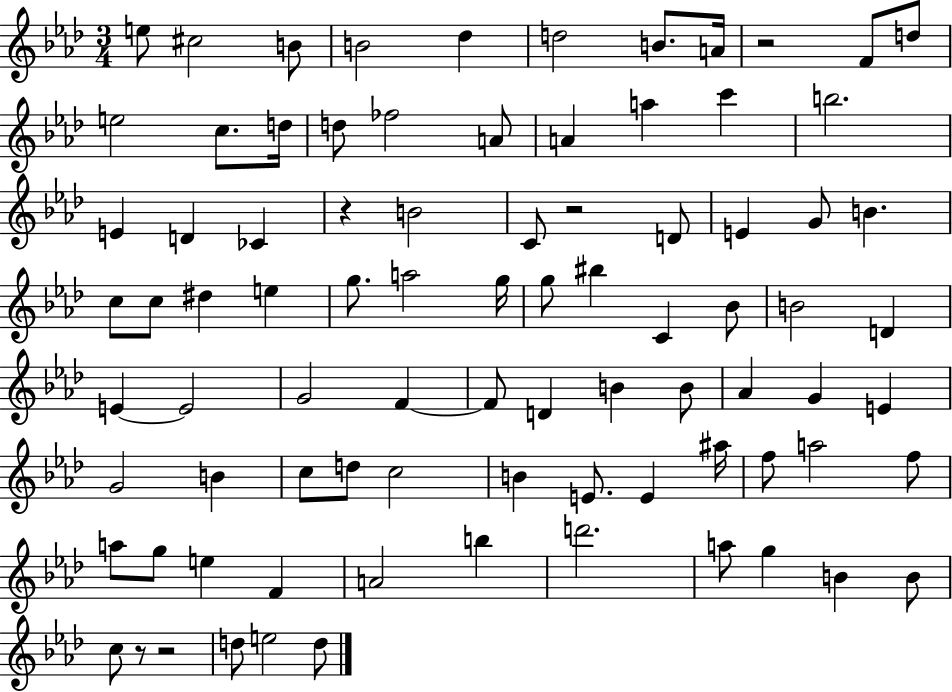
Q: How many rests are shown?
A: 5